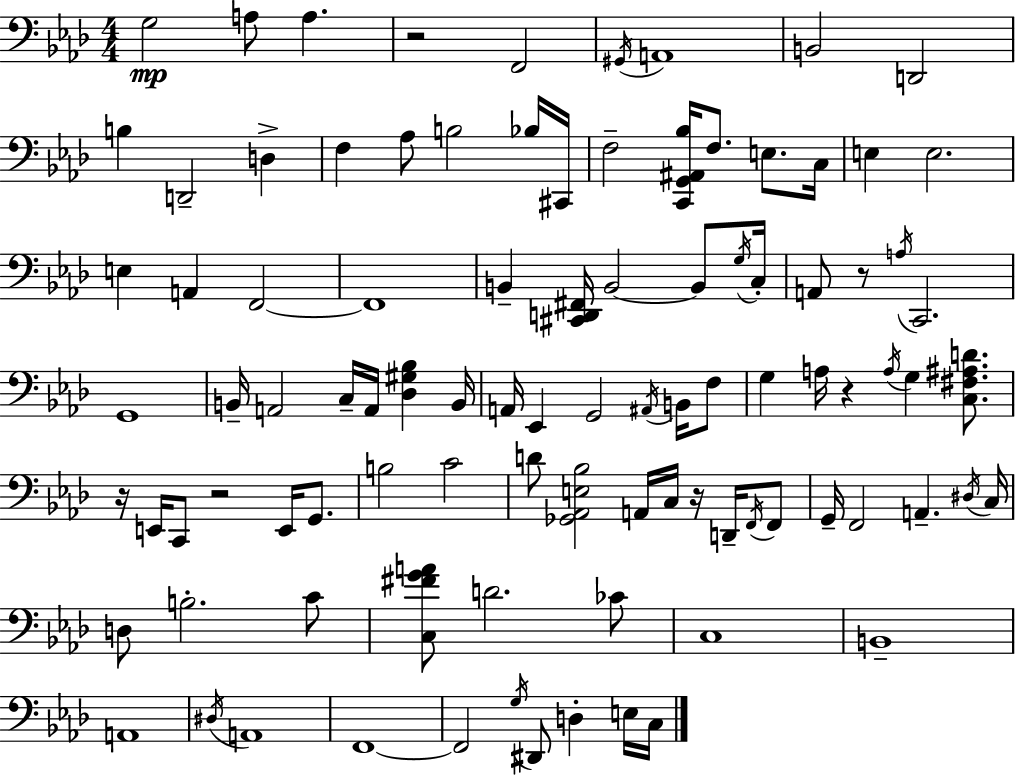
G3/h A3/e A3/q. R/h F2/h {G#2/s} A2/w B2/h D2/h B3/q D2/h D3/q F3/q Ab3/e B3/h Bb3/s C#2/s F3/h [C2,G2,A#2,Bb3]/s F3/e. E3/e. C3/s E3/q E3/h. E3/q A2/q F2/h F2/w B2/q [C#2,D2,F#2]/s B2/h B2/e {G3/s} C3/s A2/e R/e {A3/s} C2/h. G2/w B2/s A2/h C3/s A2/s [Db3,G#3,Bb3]/q B2/s A2/s Eb2/q G2/h {A#2/s} B2/s F3/e G3/q A3/s R/q {A3/s} G3/q [C3,F#3,A#3,D4]/e. R/s E2/s C2/e R/h E2/s G2/e. B3/h C4/h D4/e [Gb2,Ab2,E3,Bb3]/h A2/s C3/s R/s D2/s {F2/s} F2/e G2/s F2/h A2/q. {D#3/s} C3/s D3/e B3/h. C4/e [C3,F#4,G4,A4]/e D4/h. Cb4/e C3/w B2/w A2/w {D#3/s} A2/w F2/w F2/h {G3/s} D#2/e D3/q E3/s C3/s